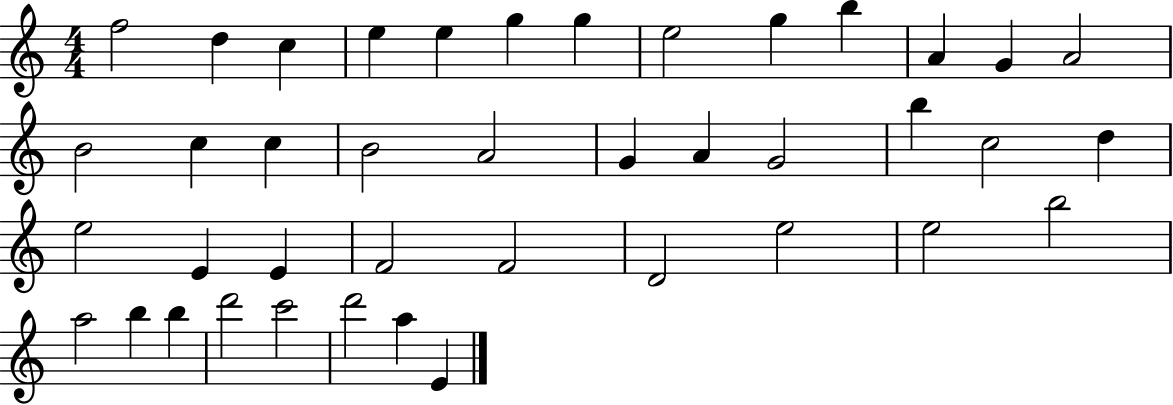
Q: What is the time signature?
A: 4/4